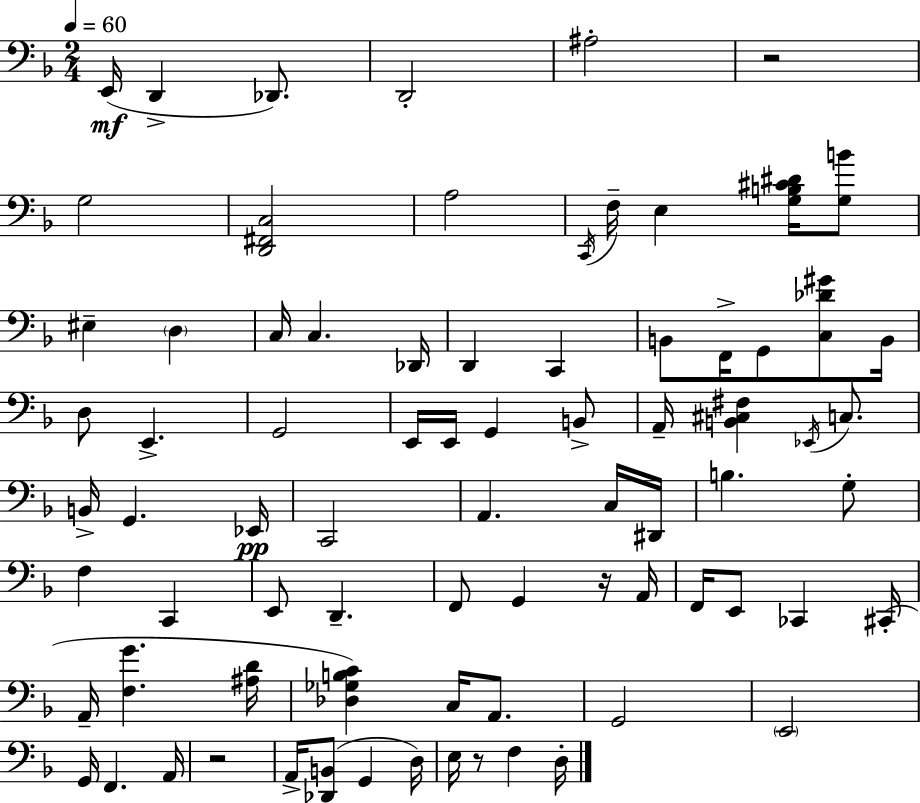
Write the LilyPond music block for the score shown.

{
  \clef bass
  \numericTimeSignature
  \time 2/4
  \key d \minor
  \tempo 4 = 60
  e,16(\mf d,4-> des,8.) | d,2-. | ais2-. | r2 | \break g2 | <d, fis, c>2 | a2 | \acciaccatura { c,16 } f16-- e4 <g b cis' dis'>16 <g b'>8 | \break eis4-- \parenthesize d4 | c16 c4. des,16 | d,4 c,4 | b,8 f,16-> g,8 <c des' gis'>8 b,16 | \break d8 e,4.-> | g,2 | e,16 e,16 g,4 b,8-> | a,16-- <b, cis fis>4 \acciaccatura { ees,16 } c8. | \break b,16-> g,4. ees,16\pp | c,2 | a,4. c16 dis,16 | b4. g8-. | \break f4 c,4 | e,8 d,4.-- | f,8 g,4 r16 a,16 | f,16 e,8 ces,4 cis,16-.( | \break a,16-- <f g'>4. <ais d'>16 | <des ges b c'>4) c16 a,8. | g,2 | \parenthesize e,2 | \break g,16 f,4. a,16 | r2 | a,16-> <des, b,>8( g,4 d16) | e16 r8 f4 d16-. | \break \bar "|."
}